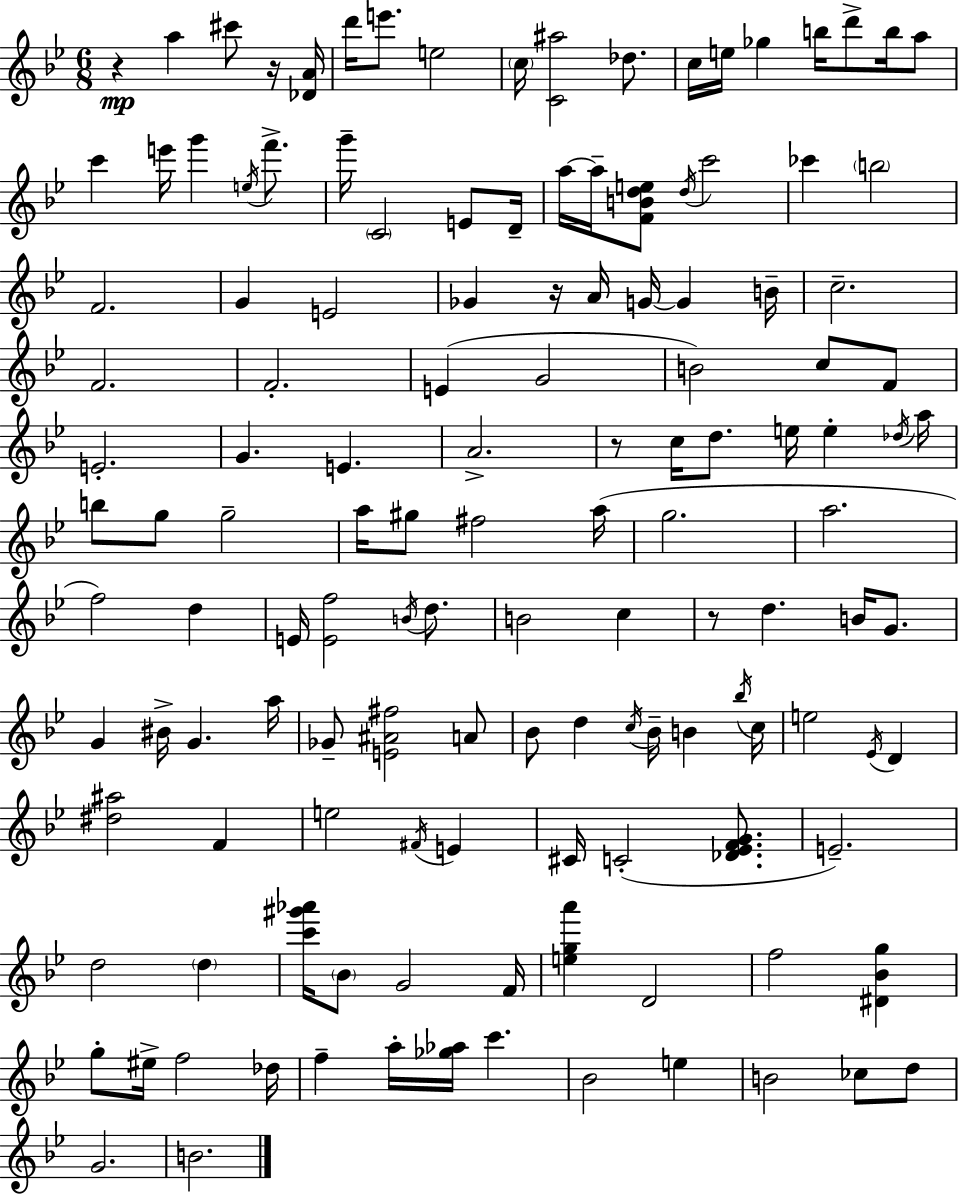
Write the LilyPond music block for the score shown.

{
  \clef treble
  \numericTimeSignature
  \time 6/8
  \key g \minor
  r4\mp a''4 cis'''8 r16 <des' a'>16 | d'''16 e'''8. e''2 | \parenthesize c''16 <c' ais''>2 des''8. | c''16 e''16 ges''4 b''16 d'''8-> b''16 a''8 | \break c'''4 e'''16 g'''4 \acciaccatura { e''16 } f'''8.-> | g'''16-- \parenthesize c'2 e'8 d'16-- | a''16~ a''16-- <f' b' d'' e''>8 \acciaccatura { d''16 } c'''2 | ces'''4 \parenthesize b''2 | \break f'2. | g'4 e'2 | ges'4 r16 a'16 g'16~ g'4 b'16-- | c''2.-- | \break f'2. | f'2.-. | e'4( g'2 | b'2) c''8 f'8 | \break e'2.-. | g'4. e'4. | a'2.-> | r8 c''16 d''8. e''16 e''4-. \acciaccatura { des''16 } a''16 | \break b''8 g''8 g''2-- | a''16 gis''8 fis''2 a''16( | g''2. | a''2. | \break f''2) d''4 | e'16 <e' f''>2 \acciaccatura { b'16 } d''8. | b'2 c''4 | r8 d''4. b'16 g'8. | \break g'4 bis'16-> g'4. a''16 | ges'8-- <e' ais' fis''>2 a'8 | bes'8 d''4 \acciaccatura { c''16 } bes'16-- b'4 \acciaccatura { bes''16 } c''16 | e''2 \acciaccatura { ees'16 } d'4 | \break <dis'' ais''>2 f'4 | e''2 \acciaccatura { fis'16 } e'4 | cis'16 c'2-.( <des' ees' f' g'>8. | e'2.--) | \break d''2 \parenthesize d''4 | <c''' gis''' aes'''>16 \parenthesize bes'8 g'2 f'16 | <e'' g'' a'''>4 d'2 | f''2 <dis' bes' g''>4 | \break g''8-. eis''16-> f''2 des''16 | f''4-- a''16-. <ges'' aes''>16 c'''4. | bes'2 e''4 | b'2 ces''8 d''8 | \break g'2. | b'2. | \bar "|."
}